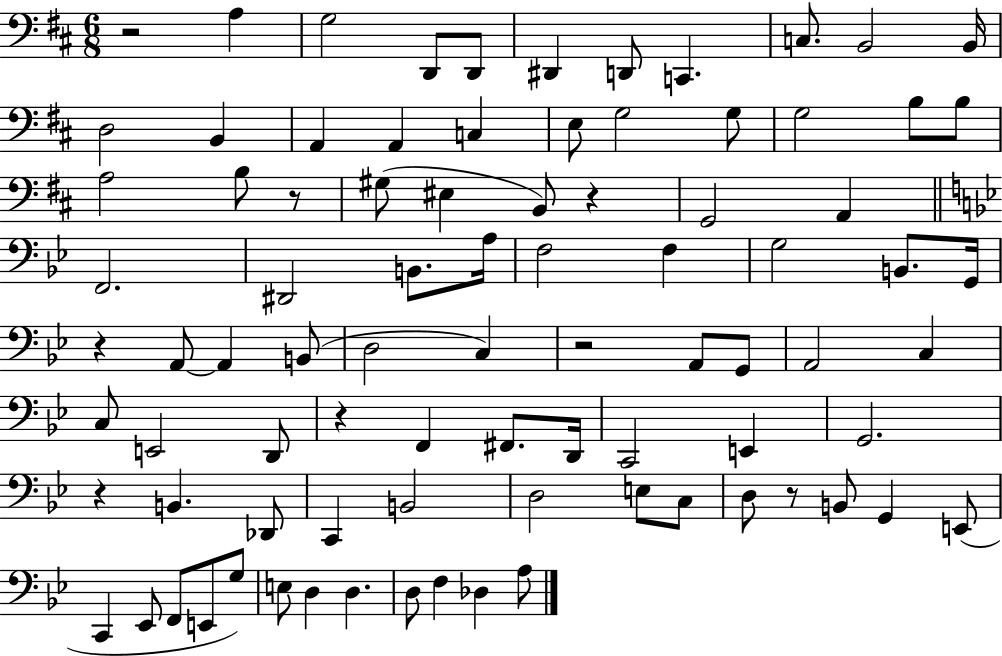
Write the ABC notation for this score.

X:1
T:
M:6/8
L:1/8
K:D clef=bass
z4 A,2 | G,4 D,, D,, | ^D,,2 =D,, =C,,3 | =C,3/2 B,,4 B,,/2 |
D,4 B,,2 | A,,2 A,,2 =C,2 | E, G,4 G, | G,4 B, B, |
A,4 B, z | (^G, ^E,2 B,,) z2 | G,,4 A,,2 ||
K:Bb clef=bass
F,,6 | ^D,,4 =B,,3/2 A,/2 | F,4 F,2 | G,4 =B,,3/2 G,,/2 |
z2 A,,- A,,2 (=B,, | D,4 C,2) | z4 A,, G,, | A,,4 C,2 |
C, =E,,4 D,, | z2 F,,2 ^F,,3/2 D,,/2 | C,,4 =E,,2 | G,,6 |
z2 =B,,3 _D,, | C,,2 =B,,4 | D,4 =E, C, | D, z =B,, G,,2 (=E,, |
C,,2 E,, F,, =E,, G,) | =E, D,2 D,3 | D, F,2 _D,2 A, |]